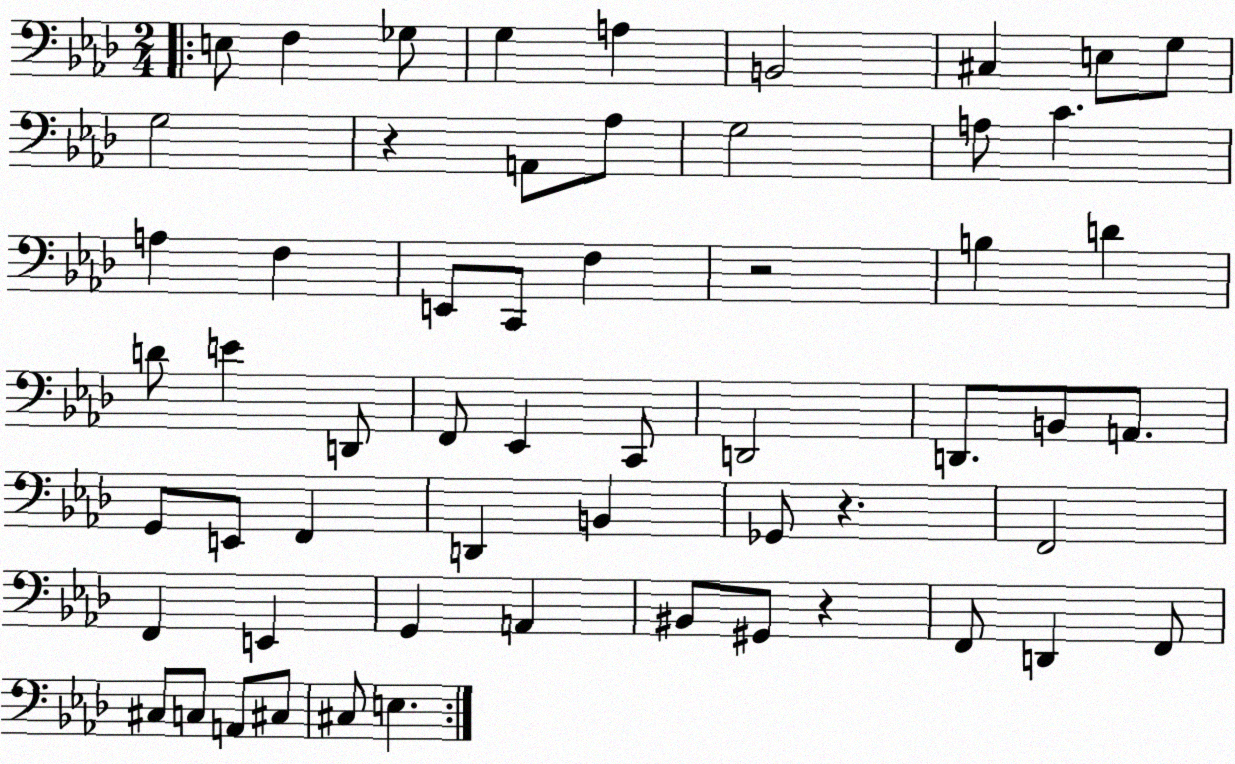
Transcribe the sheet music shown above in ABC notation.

X:1
T:
M:2/4
L:1/8
K:Ab clef=bass
|: =E, F,2 _G, | G,2 =A,2 | =B,,4 | ^C,2 =E, G, |
G,4 | z2 =A,, _A, | G,4 | =A, C3 |
=A,2 F,2 | =E,, C,, F,2 | z4 | =B,2 =D2 |
=D =E2 =D,, | F,, E,,2 C,, | =D,,4 | =D,,3/2 =B,, =A,,3/2 |
G,, =E,, F,,2 | =D,,2 =B,,2 | _G,, z3 | F,,4 |
F,,2 =E,,2 | G,,2 =A,,2 | ^B,, ^G,, z2 | F,, =D,,2 F,, |
^C, =C, =A,, ^C, | ^C, =E,3 :|